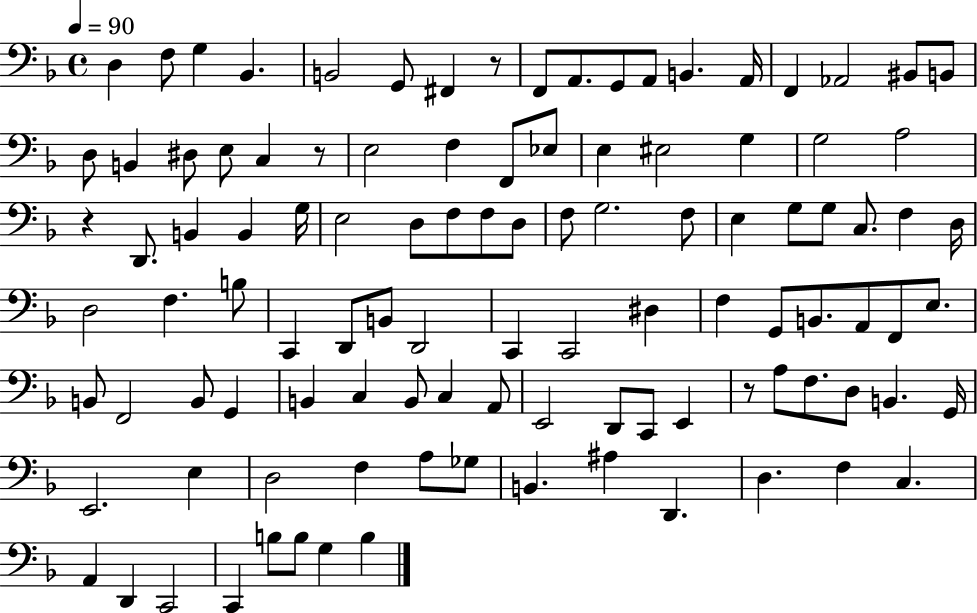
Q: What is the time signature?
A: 4/4